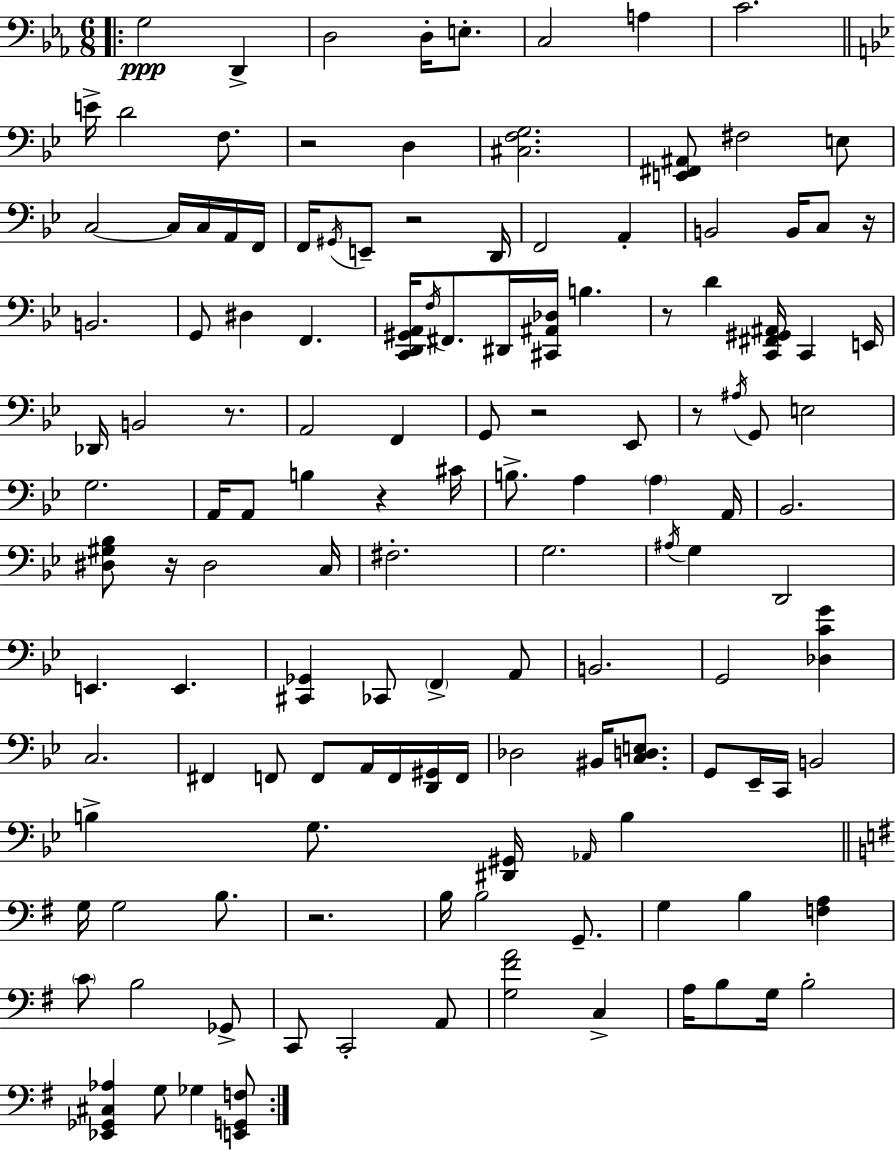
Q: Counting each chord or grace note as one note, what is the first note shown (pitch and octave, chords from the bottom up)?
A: G3